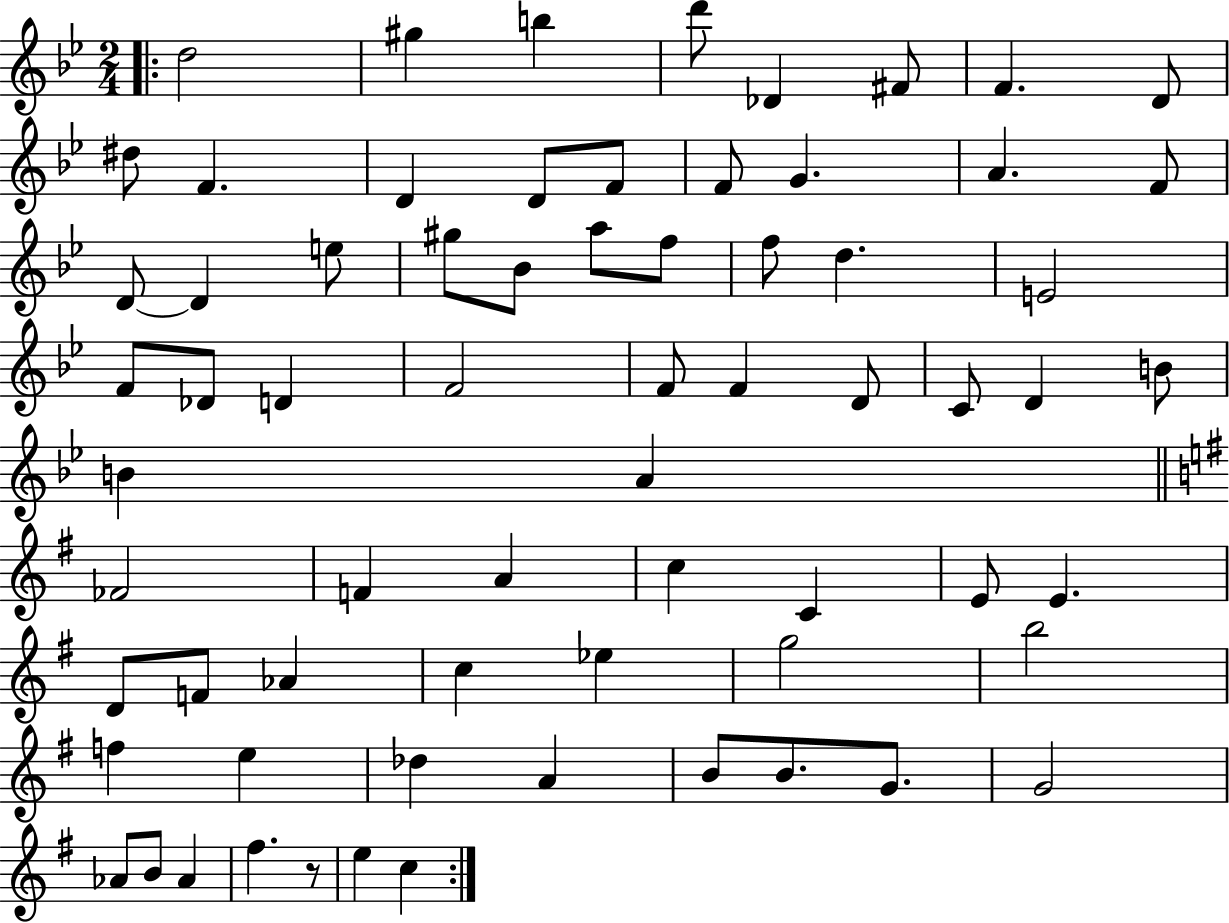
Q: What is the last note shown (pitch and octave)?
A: C5